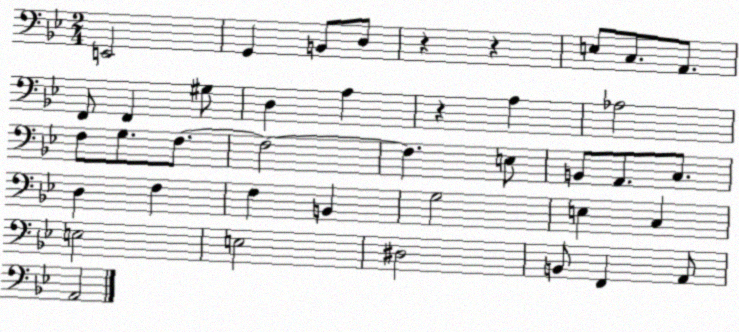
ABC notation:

X:1
T:
M:2/4
L:1/8
K:Bb clef=bass
=E,,4 | G,,2 =B,, D, | z2 z2 | =E, C,3/2 A,,3/2 |
F,, F,,2 ^G, | D,2 A,2 | z2 A,2 | _A,4 |
F, G,3/2 F,3/2- | F,4- | F,3 =E, | =B,, A,,3/2 C,3/2 |
D,2 F,2 | F,2 =B,,2 | G,4 | =E,2 C,2 |
=E,4 | =E,4 | ^D,4 | =B,, F,,2 A,, |
A,,4 |]